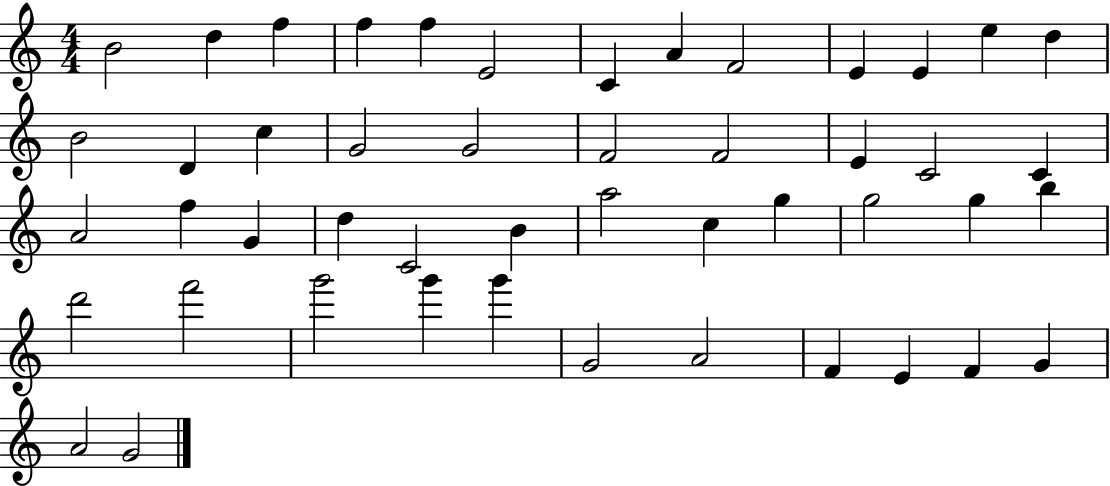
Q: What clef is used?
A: treble